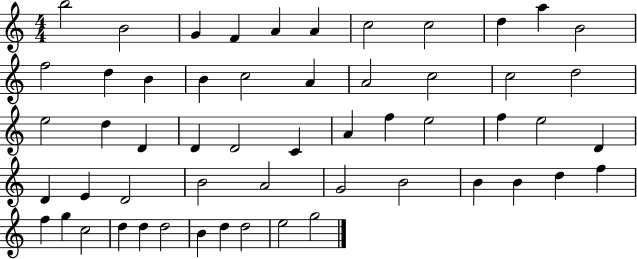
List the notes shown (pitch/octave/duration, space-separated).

B5/h B4/h G4/q F4/q A4/q A4/q C5/h C5/h D5/q A5/q B4/h F5/h D5/q B4/q B4/q C5/h A4/q A4/h C5/h C5/h D5/h E5/h D5/q D4/q D4/q D4/h C4/q A4/q F5/q E5/h F5/q E5/h D4/q D4/q E4/q D4/h B4/h A4/h G4/h B4/h B4/q B4/q D5/q F5/q F5/q G5/q C5/h D5/q D5/q D5/h B4/q D5/q D5/h E5/h G5/h